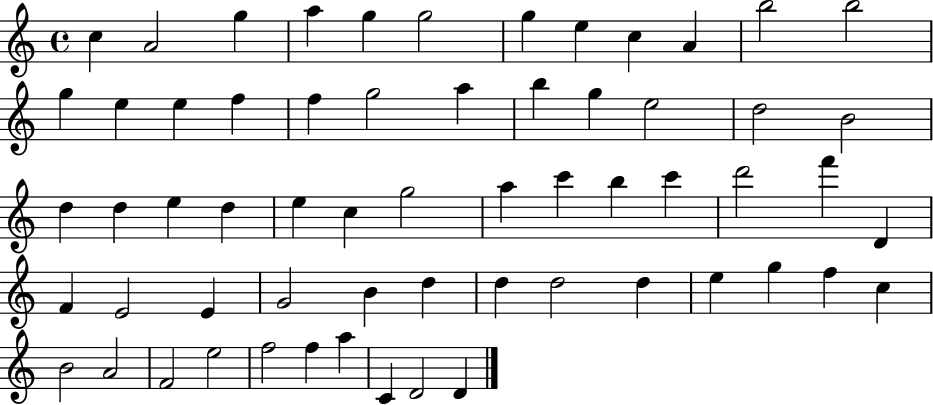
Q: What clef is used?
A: treble